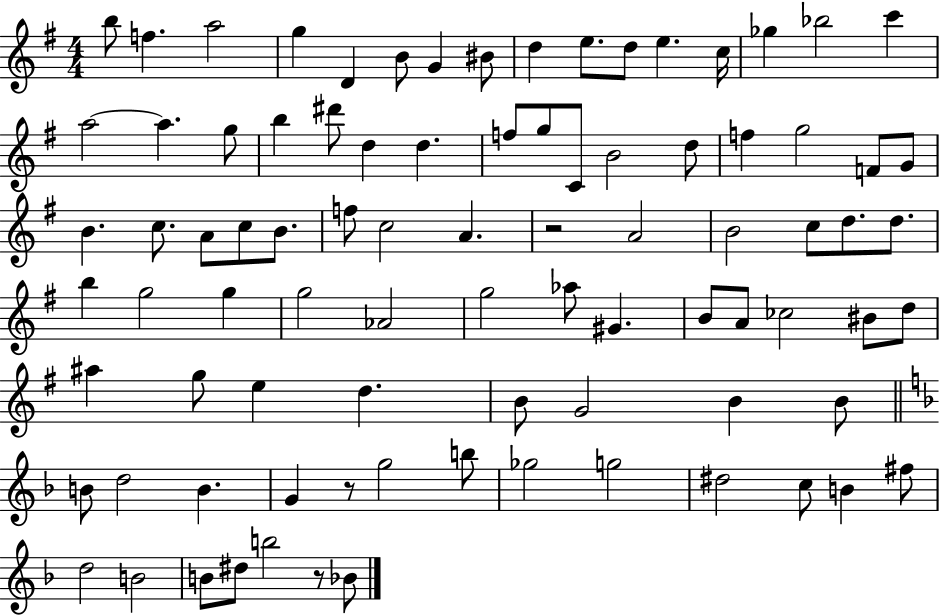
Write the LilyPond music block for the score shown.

{
  \clef treble
  \numericTimeSignature
  \time 4/4
  \key g \major
  b''8 f''4. a''2 | g''4 d'4 b'8 g'4 bis'8 | d''4 e''8. d''8 e''4. c''16 | ges''4 bes''2 c'''4 | \break a''2~ a''4. g''8 | b''4 dis'''8 d''4 d''4. | f''8 g''8 c'8 b'2 d''8 | f''4 g''2 f'8 g'8 | \break b'4. c''8. a'8 c''8 b'8. | f''8 c''2 a'4. | r2 a'2 | b'2 c''8 d''8. d''8. | \break b''4 g''2 g''4 | g''2 aes'2 | g''2 aes''8 gis'4. | b'8 a'8 ces''2 bis'8 d''8 | \break ais''4 g''8 e''4 d''4. | b'8 g'2 b'4 b'8 | \bar "||" \break \key f \major b'8 d''2 b'4. | g'4 r8 g''2 b''8 | ges''2 g''2 | dis''2 c''8 b'4 fis''8 | \break d''2 b'2 | b'8 dis''8 b''2 r8 bes'8 | \bar "|."
}